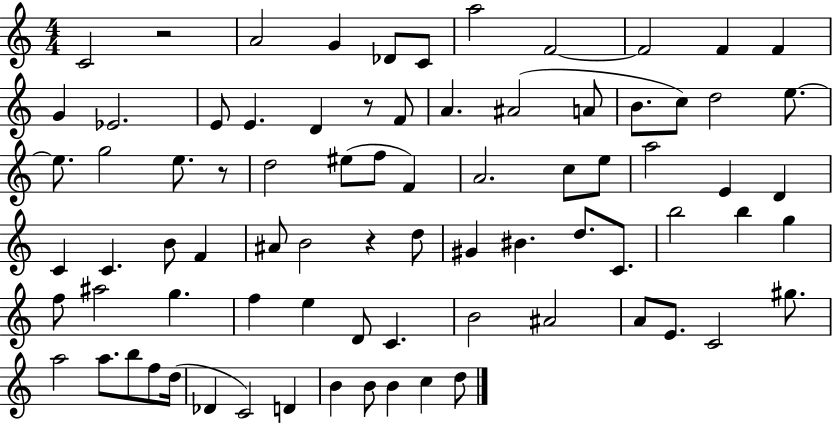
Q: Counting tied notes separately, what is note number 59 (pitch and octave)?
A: A#4